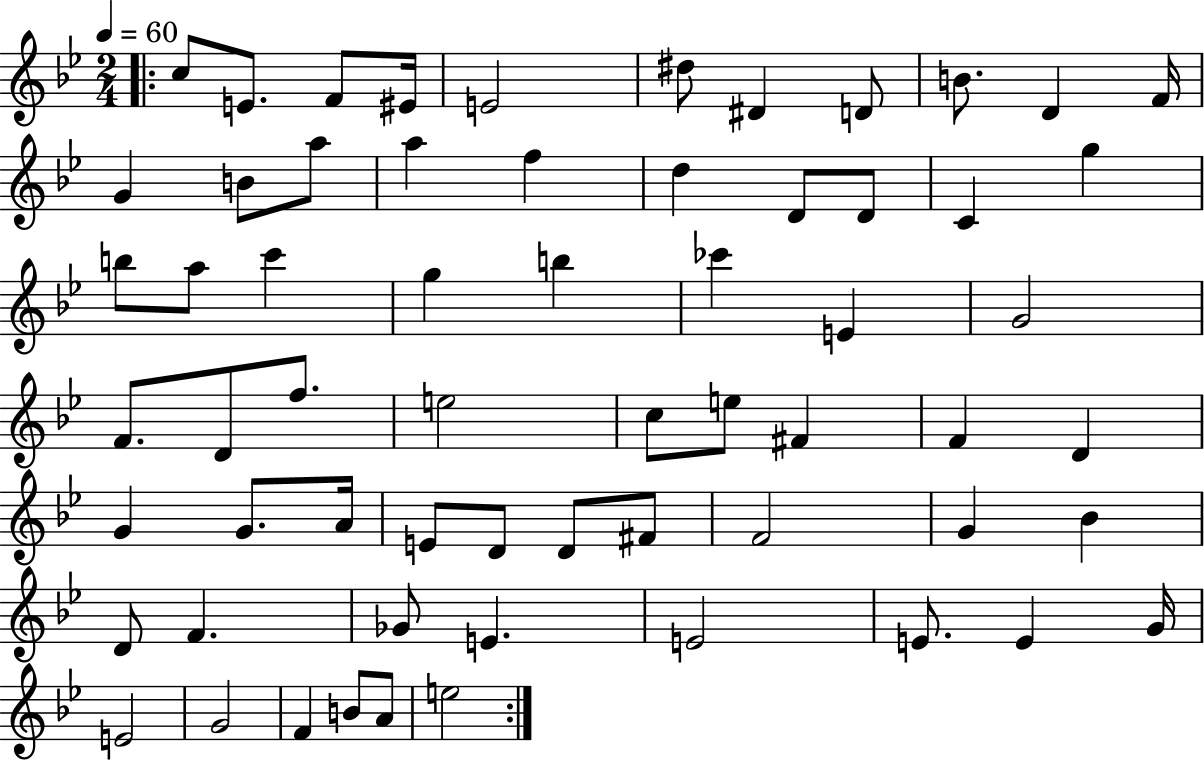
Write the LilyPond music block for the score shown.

{
  \clef treble
  \numericTimeSignature
  \time 2/4
  \key bes \major
  \tempo 4 = 60
  \repeat volta 2 { \bar ".|:" c''8 e'8. f'8 eis'16 | e'2 | dis''8 dis'4 d'8 | b'8. d'4 f'16 | \break g'4 b'8 a''8 | a''4 f''4 | d''4 d'8 d'8 | c'4 g''4 | \break b''8 a''8 c'''4 | g''4 b''4 | ces'''4 e'4 | g'2 | \break f'8. d'8 f''8. | e''2 | c''8 e''8 fis'4 | f'4 d'4 | \break g'4 g'8. a'16 | e'8 d'8 d'8 fis'8 | f'2 | g'4 bes'4 | \break d'8 f'4. | ges'8 e'4. | e'2 | e'8. e'4 g'16 | \break e'2 | g'2 | f'4 b'8 a'8 | e''2 | \break }
}